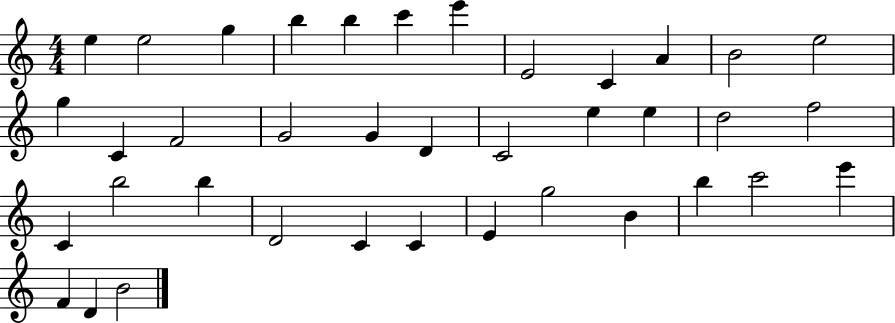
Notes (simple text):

E5/q E5/h G5/q B5/q B5/q C6/q E6/q E4/h C4/q A4/q B4/h E5/h G5/q C4/q F4/h G4/h G4/q D4/q C4/h E5/q E5/q D5/h F5/h C4/q B5/h B5/q D4/h C4/q C4/q E4/q G5/h B4/q B5/q C6/h E6/q F4/q D4/q B4/h